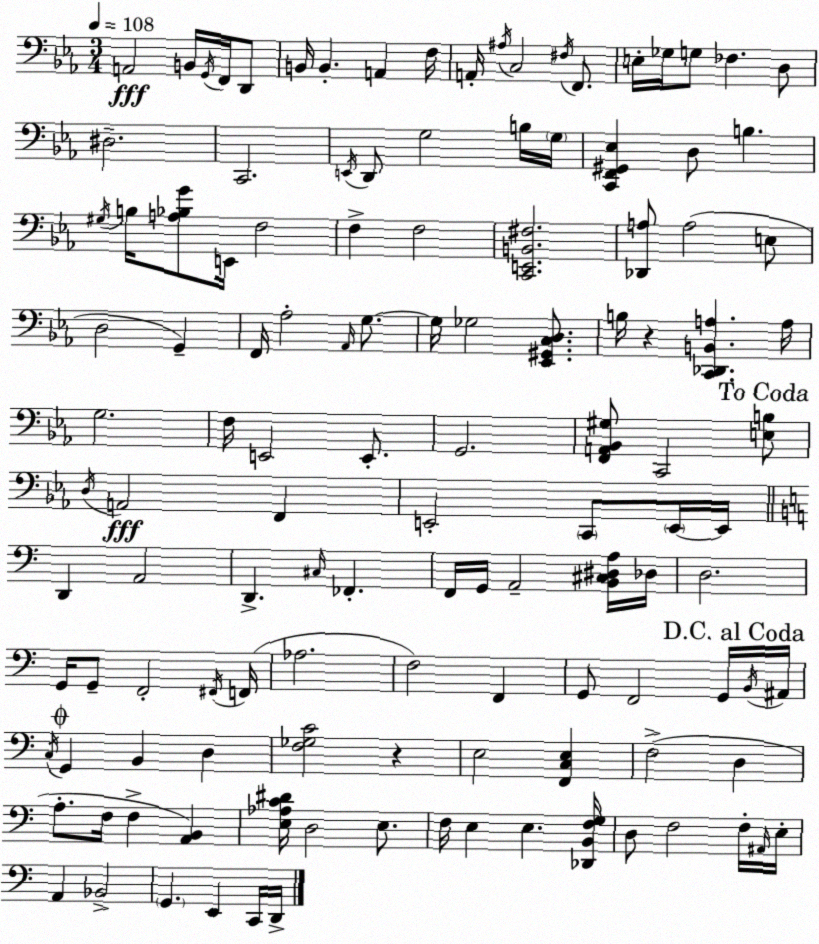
X:1
T:
M:3/4
L:1/8
Q:1/4=108
K:Eb clef=bass
!fff!=A,,4 =B,,/2 {/G,,/2} F,,/2 D,, | =B,,/2 .=B,,3 =A,,2 F,/2 | .=A,,/2 {/^A,/2} C,4 {/^F,/2} =F,,3/2 | .=E,/2 _G,/2 =G, _F,3 D, |
!tenuto!^D,6 | C,,6 | {/=E,,/2} D,, G,4 =B,/2 G,/2 | [C,,F,,^G,,E,]2 D, =B,3 |
{/^G,/2} =B,/2 [=A,_B,=G] =E,,/2 F,4 | !accent!F,2 F,4 | [C,,=E,,=B,,^F,]6 | [_D,,=A,] (=A,4 =E, |
D,4 !tenuto!G,,2) | F,,/2 .A,4 {A,,/2} G,3/2- | G,/2 _G,4 [E,,^G,,C,D,]3/2 | =B,/2 z2 [C,,_D,,=B,,=A,]3 =A,/2 |
G,6 | F,/2 =E,,4 .=E,,3/2 | G,,6 | [F,,=A,,B,,^G,] C,,4 [=E,=B,] "^To Coda"|
{/D,/2} !fff!=A,,4 F,,2 | .=E,,4 C,, =E,,/2- =E,,/2 ||
K:C clef=bass
D,,2 A,,4 | !accent!D,,3 {^C,/2} ._F,,3 | F,,/2 G,,/2 !tenuto!A,,4 [B,,^C,^D,A,]/2 _D,/2 | D,6 |
G,,/2 !tenuto!G,, .F,,4 {/^F,,/2} (=F,,/2 | _A,6 | F,4) F,,2 | G,, F,,4 G,,/2 {/B,,/2} ^A,,/2 "^D.C. al Coda"|
{/C,/2} !coda!G,,2 B,,2 D,2 | [F,_G,C]4 z2 | E,4 [F,,C,E,]2 | (!accent!F,4 D,2 |
.A,3/2 F,/2 !accent!F,2 [A,,B,,]2) | [E,_A,C^D]/2 =D,4 E,3/2 | F,/2 E,2 E,3 [_D,,B,,F,G,]/2 | D, F,4 .F,/2 {^A,,/2} .E,/2 |
A,,2 !accent!_B,,4 | G,,3 E,,2 C,,/2 !accent!D,,/2 |]